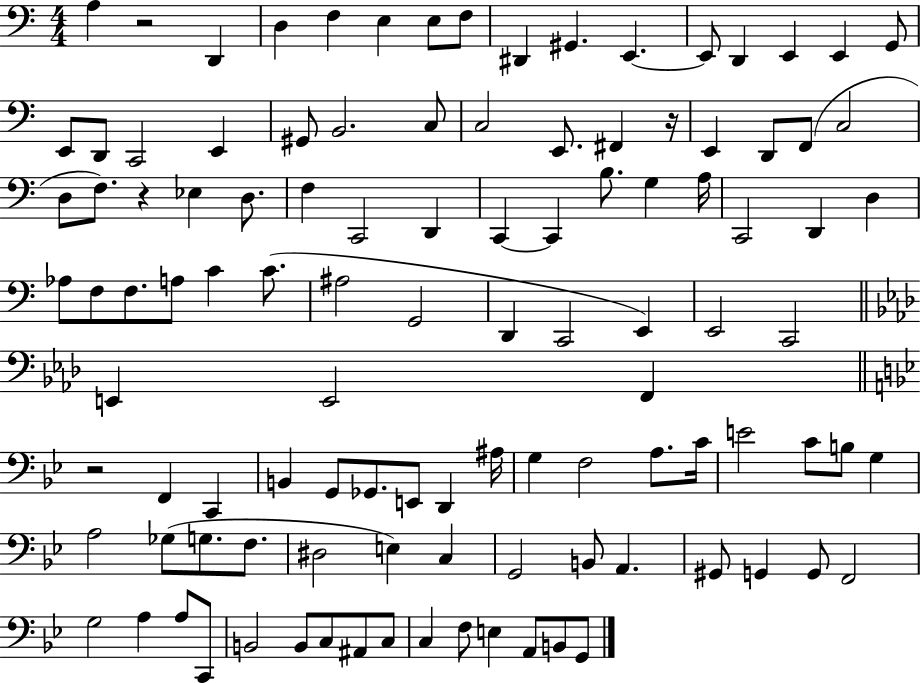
{
  \clef bass
  \numericTimeSignature
  \time 4/4
  \key c \major
  a4 r2 d,4 | d4 f4 e4 e8 f8 | dis,4 gis,4. e,4.~ | e,8 d,4 e,4 e,4 g,8 | \break e,8 d,8 c,2 e,4 | gis,8 b,2. c8 | c2 e,8. fis,4 r16 | e,4 d,8 f,8( c2 | \break d8 f8.) r4 ees4 d8. | f4 c,2 d,4 | c,4~ c,4 b8. g4 a16 | c,2 d,4 d4 | \break aes8 f8 f8. a8 c'4 c'8.( | ais2 g,2 | d,4 c,2 e,4) | e,2 c,2 | \break \bar "||" \break \key f \minor e,4 e,2 f,4 | \bar "||" \break \key bes \major r2 f,4 c,4 | b,4 g,8 ges,8. e,8 d,4 ais16 | g4 f2 a8. c'16 | e'2 c'8 b8 g4 | \break a2 ges8( g8. f8. | dis2 e4) c4 | g,2 b,8 a,4. | gis,8 g,4 g,8 f,2 | \break g2 a4 a8 c,8 | b,2 b,8 c8 ais,8 c8 | c4 f8 e4 a,8 b,8 g,8 | \bar "|."
}